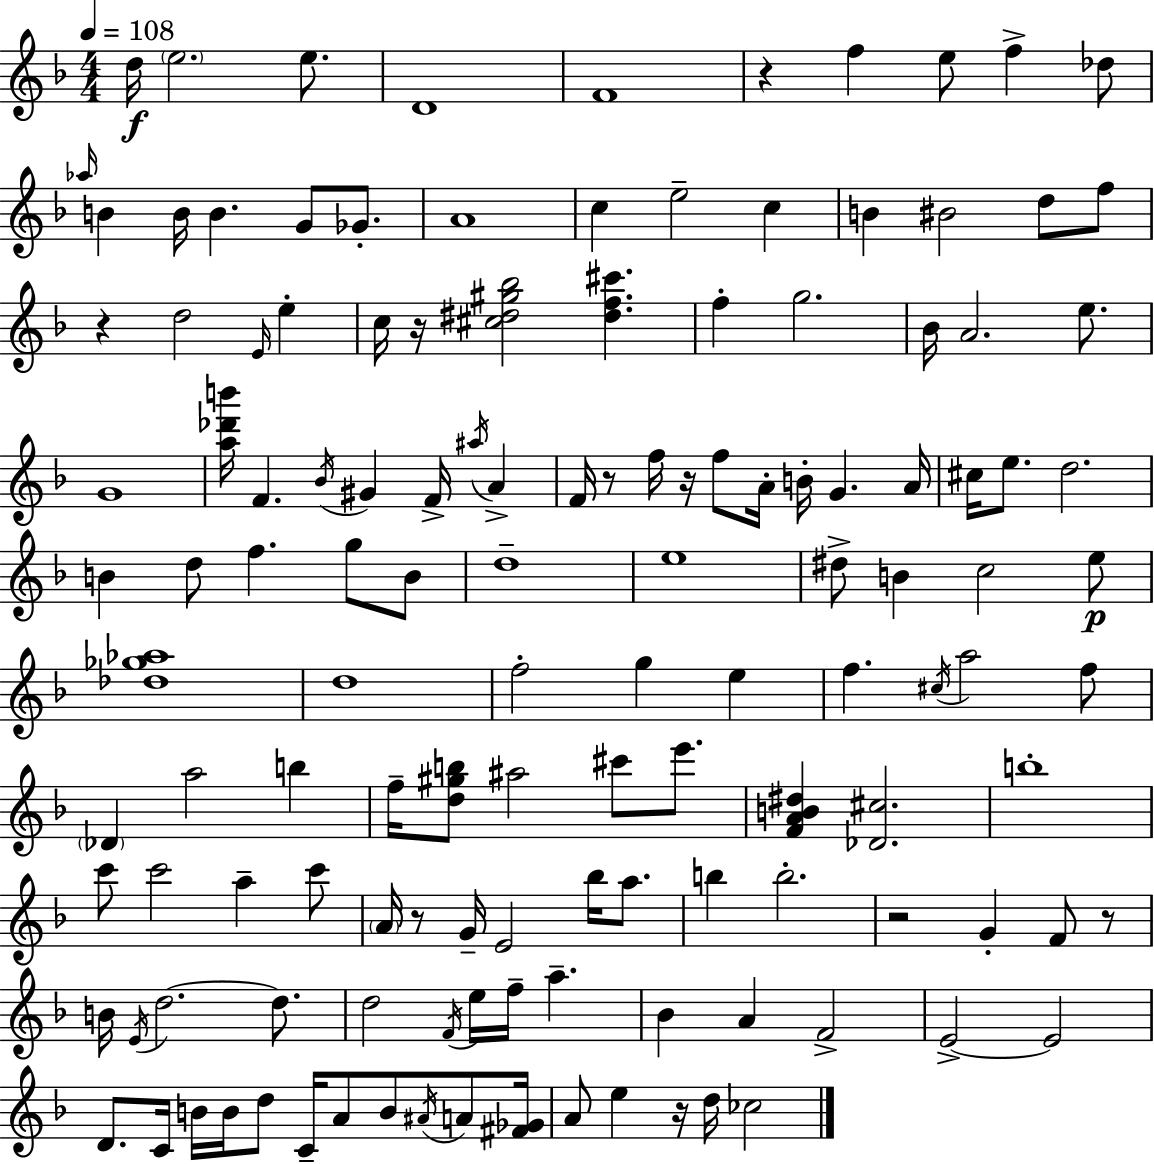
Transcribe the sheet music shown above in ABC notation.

X:1
T:
M:4/4
L:1/8
Q:1/4=108
K:F
!f!d/2 e6 e3/2 | D8 | F8 | z2 f2 e !accent!f2 _d |
{_a/2} =B2 =B/2 =B3 G ._G3/2 | A8 | c2 !tenuto!e4 c2 | =B2 ^B4 d f |
z2 d4 {E/2} .e2 | c/2 z/2 [^c^d^gb]4 [^df^c']3 | .f2 g6 | B/2 A6 e3/2 |
G8 | [a_d'=b']/2 F3 {/_B/2} ^G2 !accent!F/2 {/^a/2} !accent!=A2 | F/2 z f/2 z/2 f .A/2 .=B/2 G3 A/2 | ^c/2 e3/2 d6 |
=B2 d f3 g =B | !tenuto!d8 | e8 | !accent!^d =B2 c4 !p!e |
[_d_g_a]8 | d8 | .f4 g2 e2 | f3 {/^c/2} a4 f |
_D2 a4 =b2 | !tenuto!f/2 [d^g=b] ^a4 ^c' e'3/2 | [FA=B^d]2 [_D^c]6 | .=b8 |
c' c'4 !tenuto!a2 c' | A/2 z !tenuto!G/2 E4 b/2 a3/2 | =b2 .=b6 | z4 .G2 F z |
=B/2 {/E/2} d6- d3/2 | d4 {/F/2} e/2 !tenuto!f/2 !tenuto!a3 | B2 A2 !accent!F4 | !accent!E4- E4 |
D3/2 C/2 =B/2 =B/2 d !tenuto!C/2 A =B {/^A/2} =A [^F_G]/2 | A e2 z/2 d/2 _c4 |]